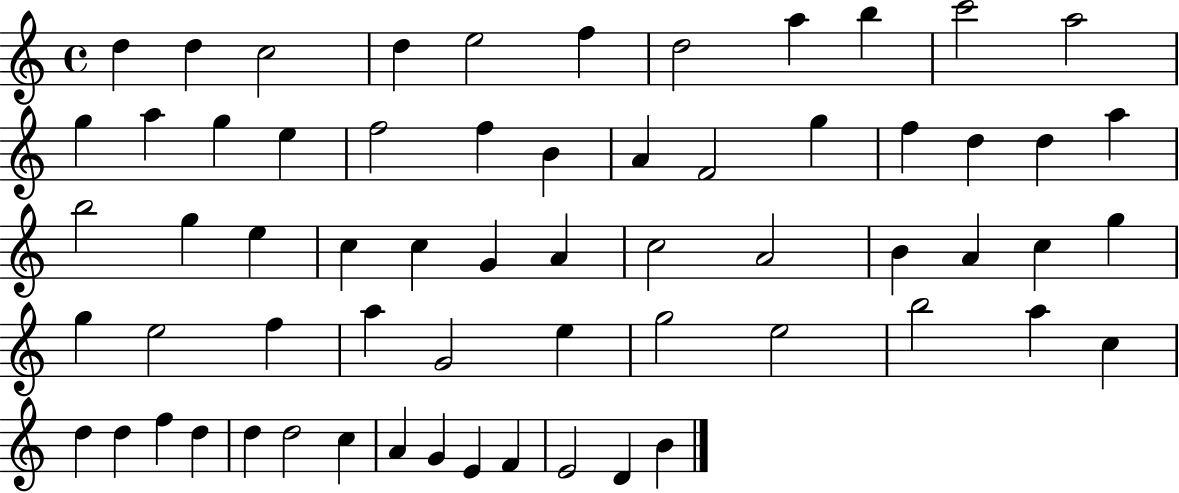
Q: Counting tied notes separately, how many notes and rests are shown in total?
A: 63